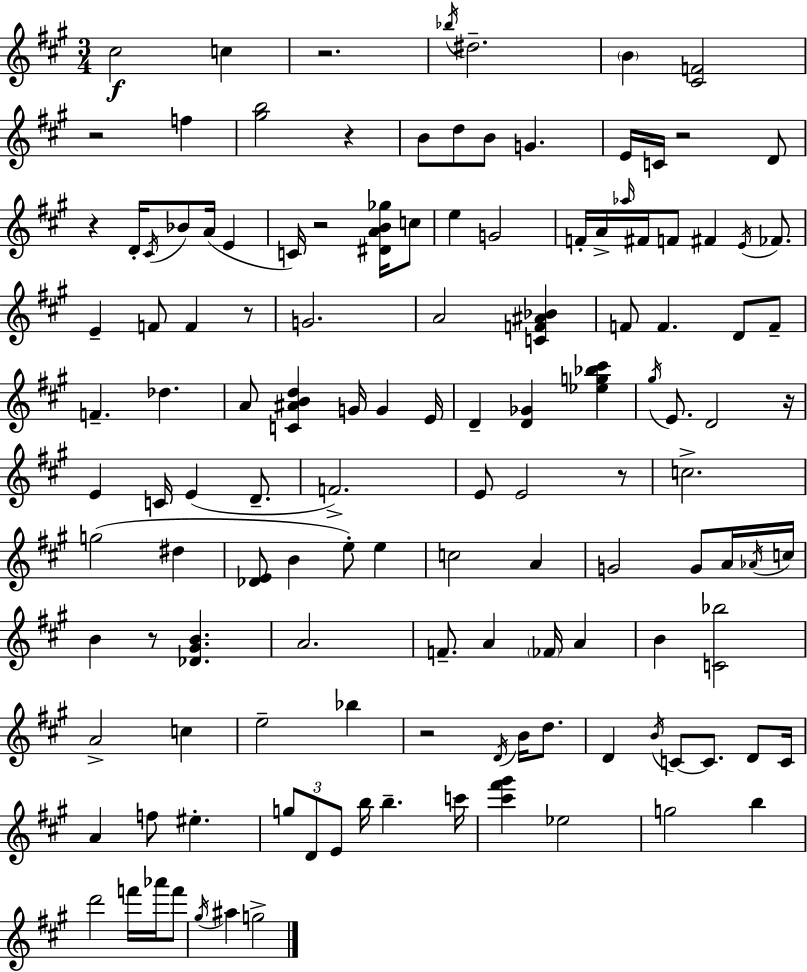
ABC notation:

X:1
T:
M:3/4
L:1/8
K:A
!f!c4 =c2 | z6 | {/_b/2} !tenuto!^d6 | B2 [C=F]4 |
z4 =f2 | [gb]4 z2 | B d B =G3 | E/2 =C/2 z4 D |
z2 .D/2 {/C/2} _B (A/2 E2 | =C/2) z4 [^DAB_g]/2 =c | e2 =G4 | .=F/2 !accent!A/2 {_a/2} ^F/2 =F ^F2 {/E/2} _F3/2 |
!tenuto!E2 =F =F2 z | =G6 | A4 [=C=F^A_B]2 | =F =F3 D !tenuto!=F |
!tenuto!=F3 _d3 | A [=C^ABd]2 =G/2 =G2 E/2 | !tenuto!D2 [D_G]2 [_e=g_bc']2 | {/g/2} E3/2 D4 z/2 |
E2 =C/2 (E2 !tenuto!D3/2 | !accent!=F6) | E E4 z | !accent!=c6 |
(=g4 ^d2 | [_DE] B2 .e) e2 | =c4 A2 | =G4 =G A/2 {/_A/2} =c/2 |
B2 z [_DGB]3 | A6 | !tenuto!=F3/2 A2 _F/2 A2 | B2 [=C_b]4 |
!accent!A4 =c2 | !tenuto!e4 _b2 | z4 {/D/2} B/2 d3/2 | D2 {/B/2} =C- =C3/2 D =C/2 |
A2 =f .^e3 | (3=g D E b/2 !tenuto!b3 =c'/2 | [c'f'g']2 _e4 | =g4 b2 |
d'4 =f'/2 _a'/2 =f' | {/g/2} ^a2 !accent!=g4 |]